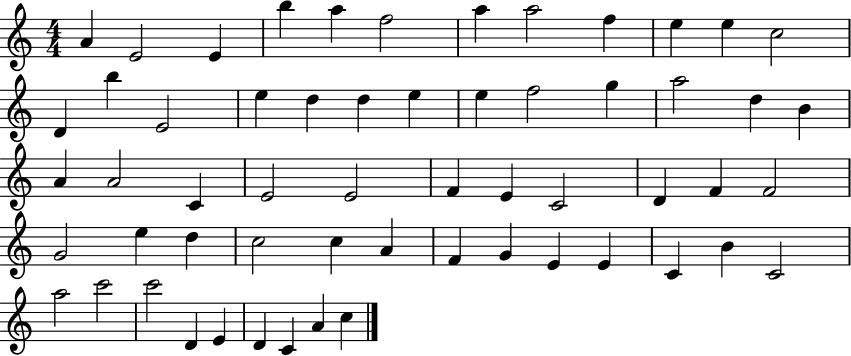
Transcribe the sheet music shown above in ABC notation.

X:1
T:
M:4/4
L:1/8
K:C
A2 E4 E2 | b2 a2 f4 | a2 a4 f2 | e2 e2 c4 |
D2 b2 E4 | e2 d2 d2 e2 | e2 f4 g2 | a4 d2 B2 |
A2 A4 C2 | E4 E4 | F2 E2 C4 | D2 F2 F4 |
G4 e2 d2 | c4 c2 A2 | F2 G2 E2 E2 | C2 B2 C4 |
a4 c'4 | c'4 D2 E2 | D2 C2 A2 c2 |]